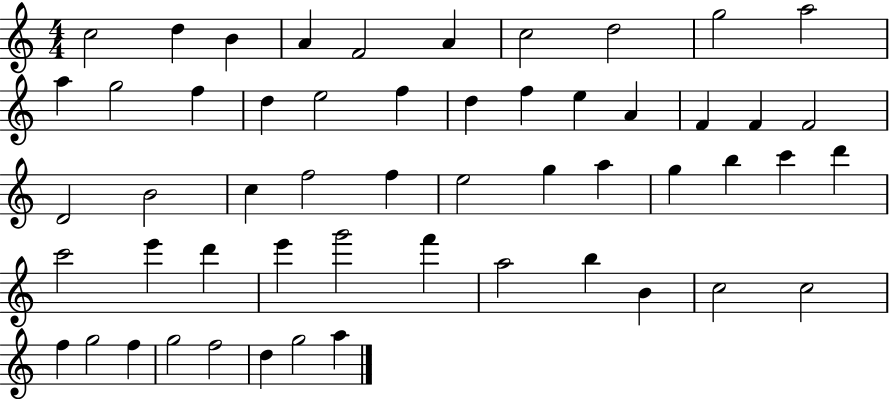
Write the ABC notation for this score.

X:1
T:
M:4/4
L:1/8
K:C
c4 d2 B2 | A2 F4 A2 | c4 d4 | g4 a4 |
a2 g4 f2 | d2 e4 f2 | d2 f2 e2 A2 | F2 F2 F4 |
D4 B4 | c2 f4 f2 | e4 g2 a2 | g2 b2 c'2 d'2 |
c'4 e'2 d'2 | e'2 g'4 f'2 | a4 b2 B2 | c4 c4 |
f2 g4 f2 | g4 f4 | d2 g4 a2 |]